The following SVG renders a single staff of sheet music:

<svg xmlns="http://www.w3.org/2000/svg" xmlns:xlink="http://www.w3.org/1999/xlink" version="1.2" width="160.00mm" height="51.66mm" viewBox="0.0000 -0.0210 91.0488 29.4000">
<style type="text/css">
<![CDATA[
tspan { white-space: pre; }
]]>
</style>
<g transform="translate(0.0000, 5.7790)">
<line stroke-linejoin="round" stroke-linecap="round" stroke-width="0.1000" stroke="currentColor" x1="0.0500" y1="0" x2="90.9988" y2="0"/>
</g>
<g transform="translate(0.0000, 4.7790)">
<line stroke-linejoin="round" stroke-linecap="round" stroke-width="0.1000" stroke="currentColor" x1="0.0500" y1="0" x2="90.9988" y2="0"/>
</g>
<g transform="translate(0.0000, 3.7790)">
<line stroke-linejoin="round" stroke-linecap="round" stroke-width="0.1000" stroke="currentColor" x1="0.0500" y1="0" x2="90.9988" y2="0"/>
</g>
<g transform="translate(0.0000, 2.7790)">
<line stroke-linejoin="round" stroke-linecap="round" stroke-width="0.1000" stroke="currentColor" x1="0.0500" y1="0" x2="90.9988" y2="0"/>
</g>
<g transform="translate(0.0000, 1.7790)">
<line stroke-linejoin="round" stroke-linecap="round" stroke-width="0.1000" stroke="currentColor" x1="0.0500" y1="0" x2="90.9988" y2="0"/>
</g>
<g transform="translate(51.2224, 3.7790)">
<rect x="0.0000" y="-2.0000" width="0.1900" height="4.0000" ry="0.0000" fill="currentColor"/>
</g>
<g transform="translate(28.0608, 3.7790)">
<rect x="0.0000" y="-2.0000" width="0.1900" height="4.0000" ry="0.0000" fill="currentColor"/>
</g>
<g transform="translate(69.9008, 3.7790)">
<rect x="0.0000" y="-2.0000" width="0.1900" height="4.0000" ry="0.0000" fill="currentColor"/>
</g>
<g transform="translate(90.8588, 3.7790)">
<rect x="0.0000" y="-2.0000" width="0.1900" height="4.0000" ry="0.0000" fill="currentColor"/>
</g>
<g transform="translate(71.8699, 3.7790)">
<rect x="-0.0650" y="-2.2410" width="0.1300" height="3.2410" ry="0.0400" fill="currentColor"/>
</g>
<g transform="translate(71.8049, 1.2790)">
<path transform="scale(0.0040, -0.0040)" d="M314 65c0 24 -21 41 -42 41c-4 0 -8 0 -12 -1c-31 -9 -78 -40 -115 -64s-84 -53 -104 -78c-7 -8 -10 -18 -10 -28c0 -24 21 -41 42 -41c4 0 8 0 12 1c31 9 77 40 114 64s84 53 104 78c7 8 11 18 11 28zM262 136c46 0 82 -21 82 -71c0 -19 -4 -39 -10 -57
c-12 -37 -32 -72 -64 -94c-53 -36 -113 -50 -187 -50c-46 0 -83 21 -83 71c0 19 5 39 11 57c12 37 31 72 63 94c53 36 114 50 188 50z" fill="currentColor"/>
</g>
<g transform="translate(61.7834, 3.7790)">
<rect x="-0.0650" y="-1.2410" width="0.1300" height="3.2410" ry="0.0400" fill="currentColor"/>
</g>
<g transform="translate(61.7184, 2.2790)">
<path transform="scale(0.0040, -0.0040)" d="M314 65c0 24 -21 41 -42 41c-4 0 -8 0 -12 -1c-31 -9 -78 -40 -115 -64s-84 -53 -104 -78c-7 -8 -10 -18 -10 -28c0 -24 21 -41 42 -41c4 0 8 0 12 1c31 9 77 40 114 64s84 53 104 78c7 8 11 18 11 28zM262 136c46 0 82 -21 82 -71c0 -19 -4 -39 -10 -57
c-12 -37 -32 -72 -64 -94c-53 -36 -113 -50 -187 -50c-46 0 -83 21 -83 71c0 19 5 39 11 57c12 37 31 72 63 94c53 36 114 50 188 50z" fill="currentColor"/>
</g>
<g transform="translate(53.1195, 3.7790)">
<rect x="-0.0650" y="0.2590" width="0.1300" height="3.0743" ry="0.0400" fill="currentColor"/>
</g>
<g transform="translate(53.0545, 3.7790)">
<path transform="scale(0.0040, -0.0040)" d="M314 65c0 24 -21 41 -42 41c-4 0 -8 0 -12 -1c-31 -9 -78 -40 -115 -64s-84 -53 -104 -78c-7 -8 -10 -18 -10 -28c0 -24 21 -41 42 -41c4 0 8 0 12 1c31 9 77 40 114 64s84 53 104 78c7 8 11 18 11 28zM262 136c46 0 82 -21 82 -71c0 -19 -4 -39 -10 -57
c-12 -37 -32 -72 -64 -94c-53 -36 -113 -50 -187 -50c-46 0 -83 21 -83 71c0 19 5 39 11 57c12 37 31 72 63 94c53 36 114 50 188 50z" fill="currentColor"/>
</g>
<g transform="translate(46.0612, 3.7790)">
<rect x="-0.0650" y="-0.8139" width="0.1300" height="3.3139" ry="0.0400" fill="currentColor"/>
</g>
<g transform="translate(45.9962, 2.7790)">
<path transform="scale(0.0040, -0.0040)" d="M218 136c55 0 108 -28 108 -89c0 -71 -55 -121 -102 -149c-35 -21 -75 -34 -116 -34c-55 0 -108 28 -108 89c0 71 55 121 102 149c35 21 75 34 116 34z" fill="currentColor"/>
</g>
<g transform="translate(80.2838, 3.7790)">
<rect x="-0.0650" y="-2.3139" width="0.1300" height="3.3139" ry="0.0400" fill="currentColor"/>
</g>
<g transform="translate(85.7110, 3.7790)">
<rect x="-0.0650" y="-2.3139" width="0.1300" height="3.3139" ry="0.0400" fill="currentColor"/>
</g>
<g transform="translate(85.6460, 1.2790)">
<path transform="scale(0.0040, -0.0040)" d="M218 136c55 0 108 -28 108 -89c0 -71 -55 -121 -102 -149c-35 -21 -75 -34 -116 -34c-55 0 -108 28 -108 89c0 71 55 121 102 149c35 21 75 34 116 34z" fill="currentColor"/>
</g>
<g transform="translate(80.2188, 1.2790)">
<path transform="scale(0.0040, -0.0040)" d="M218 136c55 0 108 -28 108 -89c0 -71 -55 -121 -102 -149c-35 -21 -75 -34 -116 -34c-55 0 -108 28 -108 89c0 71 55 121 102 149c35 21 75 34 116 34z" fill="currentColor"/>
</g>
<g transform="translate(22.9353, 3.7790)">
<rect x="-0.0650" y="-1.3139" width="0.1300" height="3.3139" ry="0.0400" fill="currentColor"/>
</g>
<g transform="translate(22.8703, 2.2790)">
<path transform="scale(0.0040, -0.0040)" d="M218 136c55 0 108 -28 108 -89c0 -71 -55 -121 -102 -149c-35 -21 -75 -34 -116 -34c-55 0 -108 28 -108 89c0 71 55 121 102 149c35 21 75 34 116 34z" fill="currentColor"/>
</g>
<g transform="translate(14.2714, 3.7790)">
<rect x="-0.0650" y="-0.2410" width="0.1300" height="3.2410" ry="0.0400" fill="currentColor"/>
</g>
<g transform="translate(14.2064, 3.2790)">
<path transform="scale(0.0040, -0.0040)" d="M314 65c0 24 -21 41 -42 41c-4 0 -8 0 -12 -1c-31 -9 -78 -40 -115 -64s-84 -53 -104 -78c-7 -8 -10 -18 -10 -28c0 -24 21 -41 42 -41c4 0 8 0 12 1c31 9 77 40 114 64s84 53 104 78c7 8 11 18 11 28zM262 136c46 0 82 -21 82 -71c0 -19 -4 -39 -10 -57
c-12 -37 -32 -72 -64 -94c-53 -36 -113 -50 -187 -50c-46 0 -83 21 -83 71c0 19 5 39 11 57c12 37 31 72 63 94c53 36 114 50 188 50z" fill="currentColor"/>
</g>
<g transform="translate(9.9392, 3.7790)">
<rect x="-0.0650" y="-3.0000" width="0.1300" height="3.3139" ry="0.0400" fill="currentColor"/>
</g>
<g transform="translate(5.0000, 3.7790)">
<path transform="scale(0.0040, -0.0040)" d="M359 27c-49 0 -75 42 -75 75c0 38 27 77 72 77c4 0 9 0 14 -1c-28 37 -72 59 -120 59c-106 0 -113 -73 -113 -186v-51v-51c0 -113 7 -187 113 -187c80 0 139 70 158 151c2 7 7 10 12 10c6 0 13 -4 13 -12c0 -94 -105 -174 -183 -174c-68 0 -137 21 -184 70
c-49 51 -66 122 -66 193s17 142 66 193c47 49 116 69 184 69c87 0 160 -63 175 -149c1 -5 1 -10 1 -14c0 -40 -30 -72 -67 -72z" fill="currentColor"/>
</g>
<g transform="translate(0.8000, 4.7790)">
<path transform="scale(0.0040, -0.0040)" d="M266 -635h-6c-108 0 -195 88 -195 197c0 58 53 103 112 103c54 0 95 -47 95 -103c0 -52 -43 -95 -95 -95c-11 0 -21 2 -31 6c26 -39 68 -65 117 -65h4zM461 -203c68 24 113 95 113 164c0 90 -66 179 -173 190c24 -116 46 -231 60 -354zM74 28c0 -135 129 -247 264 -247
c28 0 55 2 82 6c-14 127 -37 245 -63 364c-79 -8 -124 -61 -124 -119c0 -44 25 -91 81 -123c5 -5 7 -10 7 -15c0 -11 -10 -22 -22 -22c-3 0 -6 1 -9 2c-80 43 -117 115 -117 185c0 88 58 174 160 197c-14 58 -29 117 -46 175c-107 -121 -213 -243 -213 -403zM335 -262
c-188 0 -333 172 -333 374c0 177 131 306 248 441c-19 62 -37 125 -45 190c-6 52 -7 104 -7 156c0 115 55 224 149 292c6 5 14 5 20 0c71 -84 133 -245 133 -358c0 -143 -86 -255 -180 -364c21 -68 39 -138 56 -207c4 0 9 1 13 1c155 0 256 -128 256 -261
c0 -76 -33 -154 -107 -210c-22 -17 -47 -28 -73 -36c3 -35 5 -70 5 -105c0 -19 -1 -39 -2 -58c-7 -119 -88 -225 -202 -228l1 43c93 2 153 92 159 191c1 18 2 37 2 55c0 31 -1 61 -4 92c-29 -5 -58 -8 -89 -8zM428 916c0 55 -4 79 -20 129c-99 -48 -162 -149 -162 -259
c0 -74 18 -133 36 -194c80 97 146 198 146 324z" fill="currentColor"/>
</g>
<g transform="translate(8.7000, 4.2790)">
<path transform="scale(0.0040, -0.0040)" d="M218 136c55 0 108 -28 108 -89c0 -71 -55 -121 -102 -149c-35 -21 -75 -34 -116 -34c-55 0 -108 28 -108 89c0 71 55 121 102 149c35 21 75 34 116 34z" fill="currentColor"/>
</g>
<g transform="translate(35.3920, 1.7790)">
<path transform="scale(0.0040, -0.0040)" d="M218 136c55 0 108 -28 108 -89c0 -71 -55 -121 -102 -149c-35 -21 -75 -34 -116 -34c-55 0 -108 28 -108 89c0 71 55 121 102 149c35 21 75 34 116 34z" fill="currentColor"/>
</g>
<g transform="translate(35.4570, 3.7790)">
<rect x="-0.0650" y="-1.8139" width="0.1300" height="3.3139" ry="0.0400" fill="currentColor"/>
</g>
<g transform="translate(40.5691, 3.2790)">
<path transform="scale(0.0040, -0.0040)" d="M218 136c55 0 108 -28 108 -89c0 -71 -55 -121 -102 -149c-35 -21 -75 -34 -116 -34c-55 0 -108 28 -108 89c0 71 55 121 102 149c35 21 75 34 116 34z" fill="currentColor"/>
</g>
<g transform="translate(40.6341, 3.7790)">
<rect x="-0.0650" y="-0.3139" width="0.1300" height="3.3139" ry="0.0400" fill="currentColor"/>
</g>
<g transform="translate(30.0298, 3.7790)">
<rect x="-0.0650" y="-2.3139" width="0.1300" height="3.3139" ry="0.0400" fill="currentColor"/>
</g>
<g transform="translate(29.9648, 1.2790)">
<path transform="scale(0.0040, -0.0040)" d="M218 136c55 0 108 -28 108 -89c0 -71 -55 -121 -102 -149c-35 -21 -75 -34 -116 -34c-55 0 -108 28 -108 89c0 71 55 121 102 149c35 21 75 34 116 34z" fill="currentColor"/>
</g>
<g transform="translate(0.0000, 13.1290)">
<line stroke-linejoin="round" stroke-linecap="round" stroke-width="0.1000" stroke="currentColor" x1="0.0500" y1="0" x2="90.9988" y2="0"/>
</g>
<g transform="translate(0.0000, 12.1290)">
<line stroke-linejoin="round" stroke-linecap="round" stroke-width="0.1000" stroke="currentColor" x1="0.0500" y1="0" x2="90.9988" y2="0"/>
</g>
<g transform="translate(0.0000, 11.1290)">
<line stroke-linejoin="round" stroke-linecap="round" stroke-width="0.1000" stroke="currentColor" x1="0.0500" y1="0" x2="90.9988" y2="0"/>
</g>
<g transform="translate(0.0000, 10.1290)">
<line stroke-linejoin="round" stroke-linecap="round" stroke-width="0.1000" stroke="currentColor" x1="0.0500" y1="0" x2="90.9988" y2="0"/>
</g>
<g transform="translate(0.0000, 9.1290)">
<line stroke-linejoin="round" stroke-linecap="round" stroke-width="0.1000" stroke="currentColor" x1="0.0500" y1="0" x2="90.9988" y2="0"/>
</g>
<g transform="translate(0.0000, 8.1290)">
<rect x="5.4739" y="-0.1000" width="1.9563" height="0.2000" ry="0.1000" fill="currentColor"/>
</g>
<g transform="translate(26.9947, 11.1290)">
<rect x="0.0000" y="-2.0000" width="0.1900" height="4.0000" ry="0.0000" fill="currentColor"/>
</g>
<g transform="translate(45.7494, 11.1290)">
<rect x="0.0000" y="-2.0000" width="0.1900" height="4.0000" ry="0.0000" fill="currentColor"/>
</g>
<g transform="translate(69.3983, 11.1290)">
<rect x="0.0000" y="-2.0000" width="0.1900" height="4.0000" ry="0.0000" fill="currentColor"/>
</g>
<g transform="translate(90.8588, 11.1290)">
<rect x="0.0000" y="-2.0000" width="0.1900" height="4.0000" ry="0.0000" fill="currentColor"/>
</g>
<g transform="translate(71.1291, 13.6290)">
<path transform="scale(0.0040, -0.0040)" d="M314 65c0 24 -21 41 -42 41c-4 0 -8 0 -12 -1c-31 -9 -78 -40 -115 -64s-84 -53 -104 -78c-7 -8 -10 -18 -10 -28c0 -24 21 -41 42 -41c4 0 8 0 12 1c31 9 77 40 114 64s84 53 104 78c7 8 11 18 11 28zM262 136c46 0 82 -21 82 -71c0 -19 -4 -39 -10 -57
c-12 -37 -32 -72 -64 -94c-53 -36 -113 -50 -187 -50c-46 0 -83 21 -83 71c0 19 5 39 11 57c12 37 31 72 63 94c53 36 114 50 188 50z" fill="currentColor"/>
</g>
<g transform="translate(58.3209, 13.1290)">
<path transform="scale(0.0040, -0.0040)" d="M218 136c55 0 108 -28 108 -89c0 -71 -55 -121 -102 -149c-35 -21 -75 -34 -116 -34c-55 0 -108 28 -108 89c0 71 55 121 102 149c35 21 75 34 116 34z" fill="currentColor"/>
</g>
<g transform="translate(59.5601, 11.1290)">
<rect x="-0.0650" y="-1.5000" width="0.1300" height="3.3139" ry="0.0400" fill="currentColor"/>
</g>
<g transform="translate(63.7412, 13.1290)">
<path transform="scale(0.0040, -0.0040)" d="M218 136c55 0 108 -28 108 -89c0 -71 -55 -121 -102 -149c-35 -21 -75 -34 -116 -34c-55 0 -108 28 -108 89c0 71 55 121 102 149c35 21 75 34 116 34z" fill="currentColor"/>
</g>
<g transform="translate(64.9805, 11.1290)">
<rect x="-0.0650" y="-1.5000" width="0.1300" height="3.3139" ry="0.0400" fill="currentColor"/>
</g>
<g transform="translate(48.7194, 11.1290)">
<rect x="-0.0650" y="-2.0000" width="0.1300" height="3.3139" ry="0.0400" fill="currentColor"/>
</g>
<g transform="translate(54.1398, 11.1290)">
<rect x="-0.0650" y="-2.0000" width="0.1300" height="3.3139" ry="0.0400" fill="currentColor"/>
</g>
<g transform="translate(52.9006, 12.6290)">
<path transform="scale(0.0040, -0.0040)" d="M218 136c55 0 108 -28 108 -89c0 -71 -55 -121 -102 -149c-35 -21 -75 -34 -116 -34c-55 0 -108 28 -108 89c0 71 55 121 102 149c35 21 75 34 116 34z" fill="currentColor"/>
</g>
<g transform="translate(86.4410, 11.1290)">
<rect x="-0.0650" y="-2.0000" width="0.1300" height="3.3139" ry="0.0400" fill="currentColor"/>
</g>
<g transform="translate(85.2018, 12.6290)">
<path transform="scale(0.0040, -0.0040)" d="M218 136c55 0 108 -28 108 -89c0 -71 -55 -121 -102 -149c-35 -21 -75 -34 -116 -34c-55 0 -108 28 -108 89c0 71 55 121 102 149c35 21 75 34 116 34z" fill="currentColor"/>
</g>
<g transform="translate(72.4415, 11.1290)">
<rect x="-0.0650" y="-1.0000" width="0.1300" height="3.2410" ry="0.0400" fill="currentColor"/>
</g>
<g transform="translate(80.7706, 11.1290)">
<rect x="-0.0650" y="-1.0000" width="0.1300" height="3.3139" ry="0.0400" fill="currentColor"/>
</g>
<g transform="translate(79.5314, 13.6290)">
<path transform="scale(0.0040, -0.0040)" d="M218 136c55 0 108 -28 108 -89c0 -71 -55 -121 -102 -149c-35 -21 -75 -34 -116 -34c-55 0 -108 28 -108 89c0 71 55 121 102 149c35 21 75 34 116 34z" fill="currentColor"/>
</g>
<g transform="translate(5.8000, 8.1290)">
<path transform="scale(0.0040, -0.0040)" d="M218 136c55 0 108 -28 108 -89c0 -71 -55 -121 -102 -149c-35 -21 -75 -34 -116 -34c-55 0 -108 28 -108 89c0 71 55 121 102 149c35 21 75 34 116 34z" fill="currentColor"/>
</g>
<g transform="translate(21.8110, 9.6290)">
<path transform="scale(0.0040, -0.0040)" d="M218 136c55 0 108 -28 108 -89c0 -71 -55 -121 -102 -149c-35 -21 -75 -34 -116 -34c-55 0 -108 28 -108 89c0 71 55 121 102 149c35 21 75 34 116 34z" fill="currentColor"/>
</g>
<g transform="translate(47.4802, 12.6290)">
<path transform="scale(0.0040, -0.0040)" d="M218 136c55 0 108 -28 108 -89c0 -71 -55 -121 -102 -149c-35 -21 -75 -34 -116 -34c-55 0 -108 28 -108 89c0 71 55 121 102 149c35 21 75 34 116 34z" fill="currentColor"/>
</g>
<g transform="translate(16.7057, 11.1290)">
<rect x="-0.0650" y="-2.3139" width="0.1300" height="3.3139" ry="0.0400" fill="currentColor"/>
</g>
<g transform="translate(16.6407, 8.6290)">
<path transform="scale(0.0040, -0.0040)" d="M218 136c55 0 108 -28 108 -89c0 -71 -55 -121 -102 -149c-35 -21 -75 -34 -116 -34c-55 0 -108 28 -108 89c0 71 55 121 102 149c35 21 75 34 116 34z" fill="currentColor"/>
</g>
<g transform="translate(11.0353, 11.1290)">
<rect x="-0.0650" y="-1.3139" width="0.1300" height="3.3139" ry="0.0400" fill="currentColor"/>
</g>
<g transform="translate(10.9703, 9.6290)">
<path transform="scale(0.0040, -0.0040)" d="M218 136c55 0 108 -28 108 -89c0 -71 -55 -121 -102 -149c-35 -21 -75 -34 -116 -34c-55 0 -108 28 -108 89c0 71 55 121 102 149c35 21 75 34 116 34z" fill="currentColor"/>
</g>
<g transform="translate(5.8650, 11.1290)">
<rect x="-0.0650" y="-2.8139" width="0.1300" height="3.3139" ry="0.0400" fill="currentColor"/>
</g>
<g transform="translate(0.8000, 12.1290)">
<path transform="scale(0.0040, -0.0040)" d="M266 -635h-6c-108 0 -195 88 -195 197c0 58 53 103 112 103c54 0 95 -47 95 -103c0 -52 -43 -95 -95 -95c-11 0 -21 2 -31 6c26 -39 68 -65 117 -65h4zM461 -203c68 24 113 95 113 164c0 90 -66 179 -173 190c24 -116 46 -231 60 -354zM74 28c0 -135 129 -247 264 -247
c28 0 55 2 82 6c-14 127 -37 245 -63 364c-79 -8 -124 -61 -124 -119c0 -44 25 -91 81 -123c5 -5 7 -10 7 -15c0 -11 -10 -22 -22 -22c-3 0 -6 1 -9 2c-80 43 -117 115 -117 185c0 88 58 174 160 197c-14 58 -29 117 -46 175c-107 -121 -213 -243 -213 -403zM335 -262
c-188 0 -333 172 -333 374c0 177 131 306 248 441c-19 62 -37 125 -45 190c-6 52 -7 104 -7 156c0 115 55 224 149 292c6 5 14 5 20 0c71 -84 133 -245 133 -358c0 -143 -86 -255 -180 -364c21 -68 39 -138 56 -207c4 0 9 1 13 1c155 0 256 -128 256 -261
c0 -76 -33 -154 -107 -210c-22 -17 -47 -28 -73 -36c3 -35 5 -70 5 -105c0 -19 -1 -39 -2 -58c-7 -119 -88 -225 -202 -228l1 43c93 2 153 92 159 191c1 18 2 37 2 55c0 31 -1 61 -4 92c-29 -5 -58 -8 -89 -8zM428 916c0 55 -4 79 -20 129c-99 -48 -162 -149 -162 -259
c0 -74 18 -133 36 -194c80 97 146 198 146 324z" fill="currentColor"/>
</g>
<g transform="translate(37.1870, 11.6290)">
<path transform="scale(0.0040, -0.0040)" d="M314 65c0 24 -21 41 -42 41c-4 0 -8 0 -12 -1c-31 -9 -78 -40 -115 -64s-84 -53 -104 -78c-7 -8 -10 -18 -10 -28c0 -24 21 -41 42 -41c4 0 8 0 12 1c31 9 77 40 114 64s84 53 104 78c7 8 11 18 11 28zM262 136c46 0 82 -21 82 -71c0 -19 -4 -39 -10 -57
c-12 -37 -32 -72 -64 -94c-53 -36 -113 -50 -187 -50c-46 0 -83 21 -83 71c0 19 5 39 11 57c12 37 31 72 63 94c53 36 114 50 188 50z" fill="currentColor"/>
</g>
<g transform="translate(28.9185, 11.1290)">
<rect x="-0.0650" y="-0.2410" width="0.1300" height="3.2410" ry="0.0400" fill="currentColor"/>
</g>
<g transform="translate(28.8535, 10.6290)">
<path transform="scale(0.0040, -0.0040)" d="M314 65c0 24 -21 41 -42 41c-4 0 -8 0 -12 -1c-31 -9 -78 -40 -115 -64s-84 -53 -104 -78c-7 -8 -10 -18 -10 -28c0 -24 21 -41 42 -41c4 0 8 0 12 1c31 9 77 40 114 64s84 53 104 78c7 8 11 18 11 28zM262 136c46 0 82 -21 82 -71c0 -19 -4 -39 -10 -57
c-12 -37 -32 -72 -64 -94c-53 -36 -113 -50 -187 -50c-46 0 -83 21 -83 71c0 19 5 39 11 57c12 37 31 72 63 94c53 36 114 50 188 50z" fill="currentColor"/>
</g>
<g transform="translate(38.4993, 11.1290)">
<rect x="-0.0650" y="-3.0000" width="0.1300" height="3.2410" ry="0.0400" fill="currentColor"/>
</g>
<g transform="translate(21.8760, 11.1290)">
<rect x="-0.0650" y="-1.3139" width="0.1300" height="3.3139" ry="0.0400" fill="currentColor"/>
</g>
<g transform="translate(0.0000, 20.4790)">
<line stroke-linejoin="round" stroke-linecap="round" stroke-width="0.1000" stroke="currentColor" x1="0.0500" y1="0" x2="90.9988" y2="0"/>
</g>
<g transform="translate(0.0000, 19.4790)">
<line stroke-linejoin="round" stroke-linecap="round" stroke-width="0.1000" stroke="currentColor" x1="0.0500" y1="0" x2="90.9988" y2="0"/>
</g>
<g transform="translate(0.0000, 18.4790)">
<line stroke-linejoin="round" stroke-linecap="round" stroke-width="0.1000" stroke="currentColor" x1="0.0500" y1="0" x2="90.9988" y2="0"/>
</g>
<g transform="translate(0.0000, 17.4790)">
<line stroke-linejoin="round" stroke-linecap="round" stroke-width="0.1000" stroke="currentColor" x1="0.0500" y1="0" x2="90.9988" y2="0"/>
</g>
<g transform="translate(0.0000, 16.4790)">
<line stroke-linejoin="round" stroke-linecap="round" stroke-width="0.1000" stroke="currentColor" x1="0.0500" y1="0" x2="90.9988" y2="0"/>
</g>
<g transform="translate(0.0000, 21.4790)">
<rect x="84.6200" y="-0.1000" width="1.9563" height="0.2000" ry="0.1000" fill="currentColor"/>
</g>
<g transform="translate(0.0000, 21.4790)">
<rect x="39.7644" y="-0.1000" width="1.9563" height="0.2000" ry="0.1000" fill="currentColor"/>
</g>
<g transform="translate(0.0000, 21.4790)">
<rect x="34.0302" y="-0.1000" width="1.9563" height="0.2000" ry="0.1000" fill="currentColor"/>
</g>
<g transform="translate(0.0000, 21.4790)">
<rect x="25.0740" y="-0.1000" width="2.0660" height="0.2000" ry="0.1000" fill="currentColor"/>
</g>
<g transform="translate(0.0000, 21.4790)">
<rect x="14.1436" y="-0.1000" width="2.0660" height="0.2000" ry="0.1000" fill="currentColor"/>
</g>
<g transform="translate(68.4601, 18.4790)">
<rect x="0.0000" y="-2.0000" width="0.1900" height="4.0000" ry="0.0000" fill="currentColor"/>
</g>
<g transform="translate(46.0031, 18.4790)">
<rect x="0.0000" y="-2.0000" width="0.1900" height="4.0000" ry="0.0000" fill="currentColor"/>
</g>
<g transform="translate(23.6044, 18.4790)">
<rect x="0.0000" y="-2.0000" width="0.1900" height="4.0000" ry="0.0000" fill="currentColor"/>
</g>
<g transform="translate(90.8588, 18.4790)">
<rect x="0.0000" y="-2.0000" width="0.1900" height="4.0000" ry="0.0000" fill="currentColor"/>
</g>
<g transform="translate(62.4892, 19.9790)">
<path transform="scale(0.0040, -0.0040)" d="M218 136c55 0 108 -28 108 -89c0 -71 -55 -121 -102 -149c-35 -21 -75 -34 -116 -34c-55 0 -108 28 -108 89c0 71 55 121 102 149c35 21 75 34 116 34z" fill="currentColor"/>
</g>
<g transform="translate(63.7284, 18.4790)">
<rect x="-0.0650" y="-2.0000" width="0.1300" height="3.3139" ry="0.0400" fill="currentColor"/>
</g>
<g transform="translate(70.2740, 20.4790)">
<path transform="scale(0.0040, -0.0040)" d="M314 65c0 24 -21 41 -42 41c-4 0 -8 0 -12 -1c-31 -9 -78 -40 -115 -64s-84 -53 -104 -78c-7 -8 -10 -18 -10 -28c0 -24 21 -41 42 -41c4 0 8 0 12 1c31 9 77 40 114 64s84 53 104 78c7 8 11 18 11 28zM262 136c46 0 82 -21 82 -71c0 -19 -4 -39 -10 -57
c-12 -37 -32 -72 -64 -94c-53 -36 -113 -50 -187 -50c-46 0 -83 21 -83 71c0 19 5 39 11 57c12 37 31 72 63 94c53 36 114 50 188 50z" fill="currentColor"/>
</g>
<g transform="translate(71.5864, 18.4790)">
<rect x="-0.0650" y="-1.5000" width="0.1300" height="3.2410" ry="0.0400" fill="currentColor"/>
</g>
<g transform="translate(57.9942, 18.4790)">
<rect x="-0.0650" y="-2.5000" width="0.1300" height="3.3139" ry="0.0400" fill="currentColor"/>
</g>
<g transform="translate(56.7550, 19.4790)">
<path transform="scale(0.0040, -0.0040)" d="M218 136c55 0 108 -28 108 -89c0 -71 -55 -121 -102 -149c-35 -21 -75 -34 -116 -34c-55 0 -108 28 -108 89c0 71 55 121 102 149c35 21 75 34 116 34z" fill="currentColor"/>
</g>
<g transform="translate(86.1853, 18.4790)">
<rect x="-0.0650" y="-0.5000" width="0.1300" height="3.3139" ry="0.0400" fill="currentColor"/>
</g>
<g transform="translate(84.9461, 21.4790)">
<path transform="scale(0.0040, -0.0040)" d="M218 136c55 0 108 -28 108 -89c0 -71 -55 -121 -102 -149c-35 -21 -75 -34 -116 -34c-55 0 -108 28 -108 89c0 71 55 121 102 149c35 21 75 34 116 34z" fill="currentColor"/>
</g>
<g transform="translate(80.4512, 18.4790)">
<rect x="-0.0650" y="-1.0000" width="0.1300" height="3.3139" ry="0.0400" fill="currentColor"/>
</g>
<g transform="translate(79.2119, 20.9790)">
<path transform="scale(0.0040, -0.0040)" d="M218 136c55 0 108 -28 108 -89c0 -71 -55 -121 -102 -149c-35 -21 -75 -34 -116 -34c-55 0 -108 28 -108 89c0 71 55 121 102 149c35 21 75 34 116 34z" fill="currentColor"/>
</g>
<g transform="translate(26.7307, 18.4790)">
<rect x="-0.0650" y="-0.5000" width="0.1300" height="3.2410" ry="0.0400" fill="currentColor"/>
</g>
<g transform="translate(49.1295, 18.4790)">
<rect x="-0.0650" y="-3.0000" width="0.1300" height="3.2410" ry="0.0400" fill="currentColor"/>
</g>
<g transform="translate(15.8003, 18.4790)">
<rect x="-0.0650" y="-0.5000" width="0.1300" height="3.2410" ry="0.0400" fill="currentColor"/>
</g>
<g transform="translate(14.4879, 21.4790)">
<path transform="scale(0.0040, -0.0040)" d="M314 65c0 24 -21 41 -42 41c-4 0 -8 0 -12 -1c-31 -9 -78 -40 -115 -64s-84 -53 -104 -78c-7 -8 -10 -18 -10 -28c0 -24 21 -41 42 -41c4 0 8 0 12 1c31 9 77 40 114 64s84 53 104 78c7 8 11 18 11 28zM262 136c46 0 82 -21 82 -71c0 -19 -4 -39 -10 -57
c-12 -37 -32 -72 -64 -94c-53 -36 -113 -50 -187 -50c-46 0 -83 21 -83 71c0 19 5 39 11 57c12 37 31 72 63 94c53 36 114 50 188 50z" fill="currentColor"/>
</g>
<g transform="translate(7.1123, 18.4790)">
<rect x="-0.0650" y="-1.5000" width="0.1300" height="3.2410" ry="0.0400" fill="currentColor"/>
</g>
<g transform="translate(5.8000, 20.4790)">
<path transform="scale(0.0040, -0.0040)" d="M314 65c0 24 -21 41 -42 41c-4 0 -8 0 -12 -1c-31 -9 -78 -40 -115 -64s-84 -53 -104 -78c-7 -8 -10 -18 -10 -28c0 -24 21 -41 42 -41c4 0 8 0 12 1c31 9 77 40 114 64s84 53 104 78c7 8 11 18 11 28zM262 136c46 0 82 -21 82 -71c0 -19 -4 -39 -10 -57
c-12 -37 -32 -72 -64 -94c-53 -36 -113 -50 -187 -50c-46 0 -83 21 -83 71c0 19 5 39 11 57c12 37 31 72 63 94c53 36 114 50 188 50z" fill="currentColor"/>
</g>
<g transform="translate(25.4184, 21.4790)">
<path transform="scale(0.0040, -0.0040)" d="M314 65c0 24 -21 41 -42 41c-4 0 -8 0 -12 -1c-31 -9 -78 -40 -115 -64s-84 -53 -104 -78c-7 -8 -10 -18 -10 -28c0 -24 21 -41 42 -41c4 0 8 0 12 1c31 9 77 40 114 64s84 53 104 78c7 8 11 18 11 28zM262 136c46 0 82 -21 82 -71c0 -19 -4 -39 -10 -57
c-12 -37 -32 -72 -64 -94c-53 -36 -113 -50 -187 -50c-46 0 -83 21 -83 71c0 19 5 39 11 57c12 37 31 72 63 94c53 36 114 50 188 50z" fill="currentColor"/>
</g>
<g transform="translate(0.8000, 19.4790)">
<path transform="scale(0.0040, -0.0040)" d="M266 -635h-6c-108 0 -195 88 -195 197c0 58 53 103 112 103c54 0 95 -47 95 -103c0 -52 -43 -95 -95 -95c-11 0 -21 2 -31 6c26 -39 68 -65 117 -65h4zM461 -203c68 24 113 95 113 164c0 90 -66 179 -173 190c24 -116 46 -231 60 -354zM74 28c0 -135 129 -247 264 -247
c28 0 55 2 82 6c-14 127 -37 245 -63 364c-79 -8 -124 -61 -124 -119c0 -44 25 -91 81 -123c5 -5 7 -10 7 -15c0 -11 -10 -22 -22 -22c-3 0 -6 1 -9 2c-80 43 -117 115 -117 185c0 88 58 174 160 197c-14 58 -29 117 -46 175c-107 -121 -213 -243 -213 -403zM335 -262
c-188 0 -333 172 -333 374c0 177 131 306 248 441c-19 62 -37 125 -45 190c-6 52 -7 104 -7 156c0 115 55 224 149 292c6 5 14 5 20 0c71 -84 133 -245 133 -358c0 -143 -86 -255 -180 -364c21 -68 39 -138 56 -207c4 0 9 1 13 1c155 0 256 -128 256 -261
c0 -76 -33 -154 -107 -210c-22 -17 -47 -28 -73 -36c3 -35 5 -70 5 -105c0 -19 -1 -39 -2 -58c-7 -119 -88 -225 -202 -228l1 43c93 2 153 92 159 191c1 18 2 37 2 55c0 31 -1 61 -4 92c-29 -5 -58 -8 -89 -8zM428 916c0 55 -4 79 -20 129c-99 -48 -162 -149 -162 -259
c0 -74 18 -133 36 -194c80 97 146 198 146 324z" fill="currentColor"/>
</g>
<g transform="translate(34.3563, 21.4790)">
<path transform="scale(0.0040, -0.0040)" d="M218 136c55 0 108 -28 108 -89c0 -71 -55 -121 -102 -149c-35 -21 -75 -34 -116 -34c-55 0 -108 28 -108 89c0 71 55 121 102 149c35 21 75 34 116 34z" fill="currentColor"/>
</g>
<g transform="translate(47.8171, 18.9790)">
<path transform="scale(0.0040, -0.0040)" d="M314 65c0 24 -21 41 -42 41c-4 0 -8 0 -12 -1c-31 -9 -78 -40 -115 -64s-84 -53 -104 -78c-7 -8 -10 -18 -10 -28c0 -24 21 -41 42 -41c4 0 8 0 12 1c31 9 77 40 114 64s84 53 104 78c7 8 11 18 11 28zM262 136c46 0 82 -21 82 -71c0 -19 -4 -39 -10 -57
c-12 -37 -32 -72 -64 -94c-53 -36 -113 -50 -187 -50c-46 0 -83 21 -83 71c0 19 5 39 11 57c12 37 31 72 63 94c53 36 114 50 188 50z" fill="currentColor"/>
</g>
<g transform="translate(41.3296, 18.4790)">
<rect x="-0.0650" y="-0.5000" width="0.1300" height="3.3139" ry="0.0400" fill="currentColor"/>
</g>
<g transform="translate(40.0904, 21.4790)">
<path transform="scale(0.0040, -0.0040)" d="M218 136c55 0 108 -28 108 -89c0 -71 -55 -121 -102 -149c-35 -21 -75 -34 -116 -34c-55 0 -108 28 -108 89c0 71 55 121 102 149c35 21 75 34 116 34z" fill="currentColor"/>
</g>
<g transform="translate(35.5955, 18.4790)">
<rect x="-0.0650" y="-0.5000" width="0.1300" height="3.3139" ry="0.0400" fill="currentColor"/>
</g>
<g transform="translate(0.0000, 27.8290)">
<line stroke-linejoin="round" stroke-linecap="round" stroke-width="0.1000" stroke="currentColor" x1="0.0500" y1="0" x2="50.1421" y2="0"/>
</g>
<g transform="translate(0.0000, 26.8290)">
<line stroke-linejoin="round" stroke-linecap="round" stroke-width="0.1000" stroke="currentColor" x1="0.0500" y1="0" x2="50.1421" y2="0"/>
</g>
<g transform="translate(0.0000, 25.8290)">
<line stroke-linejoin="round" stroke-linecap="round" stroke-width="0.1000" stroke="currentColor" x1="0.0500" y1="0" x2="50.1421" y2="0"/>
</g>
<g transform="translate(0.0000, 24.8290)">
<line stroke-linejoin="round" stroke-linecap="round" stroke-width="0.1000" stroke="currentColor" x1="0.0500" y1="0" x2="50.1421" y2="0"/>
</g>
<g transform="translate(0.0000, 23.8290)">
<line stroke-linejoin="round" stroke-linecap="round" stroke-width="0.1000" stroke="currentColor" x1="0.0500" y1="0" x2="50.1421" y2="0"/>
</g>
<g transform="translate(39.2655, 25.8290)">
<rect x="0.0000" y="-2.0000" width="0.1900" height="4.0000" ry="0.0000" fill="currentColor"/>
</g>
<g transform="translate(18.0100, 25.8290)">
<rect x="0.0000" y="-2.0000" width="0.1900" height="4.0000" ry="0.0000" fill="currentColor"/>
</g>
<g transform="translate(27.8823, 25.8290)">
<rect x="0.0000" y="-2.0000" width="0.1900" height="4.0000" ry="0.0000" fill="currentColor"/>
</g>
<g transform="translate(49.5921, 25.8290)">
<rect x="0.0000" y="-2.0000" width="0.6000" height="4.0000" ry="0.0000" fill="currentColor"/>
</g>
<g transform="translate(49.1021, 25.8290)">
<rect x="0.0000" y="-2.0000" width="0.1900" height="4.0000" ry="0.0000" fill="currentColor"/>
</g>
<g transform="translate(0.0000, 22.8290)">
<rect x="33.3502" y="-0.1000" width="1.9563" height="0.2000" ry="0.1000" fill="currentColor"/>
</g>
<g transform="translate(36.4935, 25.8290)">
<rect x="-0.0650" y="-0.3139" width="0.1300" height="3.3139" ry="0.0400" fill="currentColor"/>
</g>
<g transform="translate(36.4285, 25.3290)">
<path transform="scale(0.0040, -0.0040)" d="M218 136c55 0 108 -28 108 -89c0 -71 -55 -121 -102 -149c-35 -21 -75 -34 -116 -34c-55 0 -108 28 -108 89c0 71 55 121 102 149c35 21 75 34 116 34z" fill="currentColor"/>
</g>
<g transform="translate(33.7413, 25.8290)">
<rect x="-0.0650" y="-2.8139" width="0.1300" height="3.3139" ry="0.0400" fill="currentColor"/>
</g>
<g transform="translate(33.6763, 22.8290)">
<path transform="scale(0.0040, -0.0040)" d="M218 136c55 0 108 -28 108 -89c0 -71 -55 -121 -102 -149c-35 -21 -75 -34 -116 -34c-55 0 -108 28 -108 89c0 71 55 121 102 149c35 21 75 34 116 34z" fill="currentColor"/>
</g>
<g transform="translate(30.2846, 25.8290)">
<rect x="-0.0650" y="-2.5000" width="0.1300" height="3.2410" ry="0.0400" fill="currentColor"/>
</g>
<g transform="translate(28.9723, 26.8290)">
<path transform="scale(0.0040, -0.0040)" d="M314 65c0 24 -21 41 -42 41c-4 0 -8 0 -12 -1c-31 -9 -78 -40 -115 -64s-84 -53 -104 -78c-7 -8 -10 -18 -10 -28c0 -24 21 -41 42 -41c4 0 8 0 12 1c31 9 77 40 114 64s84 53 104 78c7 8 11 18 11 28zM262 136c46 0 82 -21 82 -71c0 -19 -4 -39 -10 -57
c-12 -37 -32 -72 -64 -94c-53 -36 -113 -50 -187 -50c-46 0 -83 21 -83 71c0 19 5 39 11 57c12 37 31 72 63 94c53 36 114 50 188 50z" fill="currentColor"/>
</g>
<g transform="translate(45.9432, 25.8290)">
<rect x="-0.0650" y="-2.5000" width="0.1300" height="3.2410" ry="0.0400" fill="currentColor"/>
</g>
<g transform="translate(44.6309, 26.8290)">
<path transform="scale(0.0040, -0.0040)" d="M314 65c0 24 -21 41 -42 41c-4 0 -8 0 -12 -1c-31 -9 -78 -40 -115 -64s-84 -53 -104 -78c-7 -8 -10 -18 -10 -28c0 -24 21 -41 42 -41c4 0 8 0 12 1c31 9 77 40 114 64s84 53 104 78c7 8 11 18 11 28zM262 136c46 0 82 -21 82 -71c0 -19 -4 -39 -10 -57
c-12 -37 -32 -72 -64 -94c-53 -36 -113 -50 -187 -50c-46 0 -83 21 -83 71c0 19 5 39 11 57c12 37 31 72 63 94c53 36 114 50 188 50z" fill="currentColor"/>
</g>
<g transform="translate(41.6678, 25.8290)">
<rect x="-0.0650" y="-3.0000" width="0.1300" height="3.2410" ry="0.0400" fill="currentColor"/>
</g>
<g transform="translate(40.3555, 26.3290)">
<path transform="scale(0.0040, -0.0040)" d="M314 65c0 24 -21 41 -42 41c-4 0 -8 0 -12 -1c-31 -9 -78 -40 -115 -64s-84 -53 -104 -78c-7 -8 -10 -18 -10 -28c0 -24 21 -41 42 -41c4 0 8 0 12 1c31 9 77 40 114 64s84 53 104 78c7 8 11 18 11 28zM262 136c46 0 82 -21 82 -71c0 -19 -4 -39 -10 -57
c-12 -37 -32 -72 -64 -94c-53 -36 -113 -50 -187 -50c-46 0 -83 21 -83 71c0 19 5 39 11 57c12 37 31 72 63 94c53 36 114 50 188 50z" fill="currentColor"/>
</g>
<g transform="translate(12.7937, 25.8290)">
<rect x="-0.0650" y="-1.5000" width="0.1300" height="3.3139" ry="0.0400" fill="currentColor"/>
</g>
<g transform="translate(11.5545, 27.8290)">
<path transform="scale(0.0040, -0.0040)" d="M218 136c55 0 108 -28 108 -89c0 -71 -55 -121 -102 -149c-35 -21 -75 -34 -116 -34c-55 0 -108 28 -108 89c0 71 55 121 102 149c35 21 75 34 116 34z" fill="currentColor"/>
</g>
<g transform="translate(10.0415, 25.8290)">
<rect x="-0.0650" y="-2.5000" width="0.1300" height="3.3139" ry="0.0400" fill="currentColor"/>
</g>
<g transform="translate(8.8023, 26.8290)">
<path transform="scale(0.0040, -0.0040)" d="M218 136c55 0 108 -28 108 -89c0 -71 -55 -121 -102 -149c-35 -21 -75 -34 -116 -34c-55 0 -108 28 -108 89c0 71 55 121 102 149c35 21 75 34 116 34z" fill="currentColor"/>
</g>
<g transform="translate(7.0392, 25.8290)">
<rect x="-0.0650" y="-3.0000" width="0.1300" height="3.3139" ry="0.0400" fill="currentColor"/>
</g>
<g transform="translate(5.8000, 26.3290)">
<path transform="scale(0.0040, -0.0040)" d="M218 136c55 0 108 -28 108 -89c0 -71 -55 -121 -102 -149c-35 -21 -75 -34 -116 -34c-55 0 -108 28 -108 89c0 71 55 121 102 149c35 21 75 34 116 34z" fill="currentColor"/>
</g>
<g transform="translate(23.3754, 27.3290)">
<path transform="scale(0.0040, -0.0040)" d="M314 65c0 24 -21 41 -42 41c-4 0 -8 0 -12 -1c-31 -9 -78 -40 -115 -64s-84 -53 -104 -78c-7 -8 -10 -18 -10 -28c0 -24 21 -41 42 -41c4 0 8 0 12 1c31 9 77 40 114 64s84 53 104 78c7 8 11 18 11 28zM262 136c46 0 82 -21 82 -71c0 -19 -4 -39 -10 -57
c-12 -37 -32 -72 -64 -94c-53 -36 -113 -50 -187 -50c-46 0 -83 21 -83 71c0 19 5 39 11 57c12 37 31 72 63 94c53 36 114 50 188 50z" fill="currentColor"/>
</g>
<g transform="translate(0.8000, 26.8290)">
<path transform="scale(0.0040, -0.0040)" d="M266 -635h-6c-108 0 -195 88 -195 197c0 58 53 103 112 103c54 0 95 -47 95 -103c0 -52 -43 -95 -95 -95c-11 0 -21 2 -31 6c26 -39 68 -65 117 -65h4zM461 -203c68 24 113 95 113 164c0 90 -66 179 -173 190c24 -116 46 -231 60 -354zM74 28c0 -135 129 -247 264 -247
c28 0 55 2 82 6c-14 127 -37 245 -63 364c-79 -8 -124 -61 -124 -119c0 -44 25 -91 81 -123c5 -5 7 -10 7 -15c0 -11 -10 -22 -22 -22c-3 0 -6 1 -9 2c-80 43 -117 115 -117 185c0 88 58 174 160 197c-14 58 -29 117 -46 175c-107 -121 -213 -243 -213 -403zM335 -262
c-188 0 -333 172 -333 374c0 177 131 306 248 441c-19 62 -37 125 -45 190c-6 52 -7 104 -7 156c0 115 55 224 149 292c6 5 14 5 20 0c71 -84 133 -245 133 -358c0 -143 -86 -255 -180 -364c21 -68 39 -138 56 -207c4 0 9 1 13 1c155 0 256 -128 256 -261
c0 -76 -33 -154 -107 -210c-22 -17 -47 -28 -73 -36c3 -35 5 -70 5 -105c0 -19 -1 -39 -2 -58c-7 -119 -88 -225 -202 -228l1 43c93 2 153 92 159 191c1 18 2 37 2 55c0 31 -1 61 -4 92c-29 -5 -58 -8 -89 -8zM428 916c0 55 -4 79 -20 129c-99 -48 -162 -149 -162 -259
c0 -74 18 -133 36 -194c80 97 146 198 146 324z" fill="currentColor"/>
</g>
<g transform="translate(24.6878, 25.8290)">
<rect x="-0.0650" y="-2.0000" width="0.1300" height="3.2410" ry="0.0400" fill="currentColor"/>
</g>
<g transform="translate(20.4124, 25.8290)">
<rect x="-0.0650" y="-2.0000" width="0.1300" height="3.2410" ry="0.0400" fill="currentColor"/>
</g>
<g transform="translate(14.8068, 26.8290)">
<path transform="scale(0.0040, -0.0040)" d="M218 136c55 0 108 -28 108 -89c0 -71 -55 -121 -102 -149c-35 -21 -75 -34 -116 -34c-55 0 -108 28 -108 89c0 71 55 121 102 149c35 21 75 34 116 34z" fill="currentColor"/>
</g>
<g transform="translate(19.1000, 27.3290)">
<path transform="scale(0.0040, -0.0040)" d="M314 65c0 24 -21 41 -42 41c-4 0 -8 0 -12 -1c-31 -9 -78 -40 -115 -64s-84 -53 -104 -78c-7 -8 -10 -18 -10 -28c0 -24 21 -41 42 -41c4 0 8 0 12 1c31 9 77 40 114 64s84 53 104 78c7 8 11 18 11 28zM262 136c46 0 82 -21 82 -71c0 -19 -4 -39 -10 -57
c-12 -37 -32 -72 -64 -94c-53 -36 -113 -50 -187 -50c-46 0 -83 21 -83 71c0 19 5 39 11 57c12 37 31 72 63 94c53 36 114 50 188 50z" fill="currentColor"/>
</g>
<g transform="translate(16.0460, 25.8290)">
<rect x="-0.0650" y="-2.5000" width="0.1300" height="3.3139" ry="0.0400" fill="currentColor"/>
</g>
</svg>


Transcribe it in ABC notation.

X:1
T:
M:C
L:1/8
K:C
A2 c4 e2 | g2 f2 c2 d2 | B4 e4 | g4 g2 g2 |
a2 e2 g2 e2 | c4 A4 | F2 F2 E2 E2 | D4 D2 F2 |
E4 C4 | C4 C2 C2 | A4 G2 F2 | E4 D2 C2 |
A2 G2 E2 G2 | F4 F4 | G4 a2 c2 | A4 G4 |]